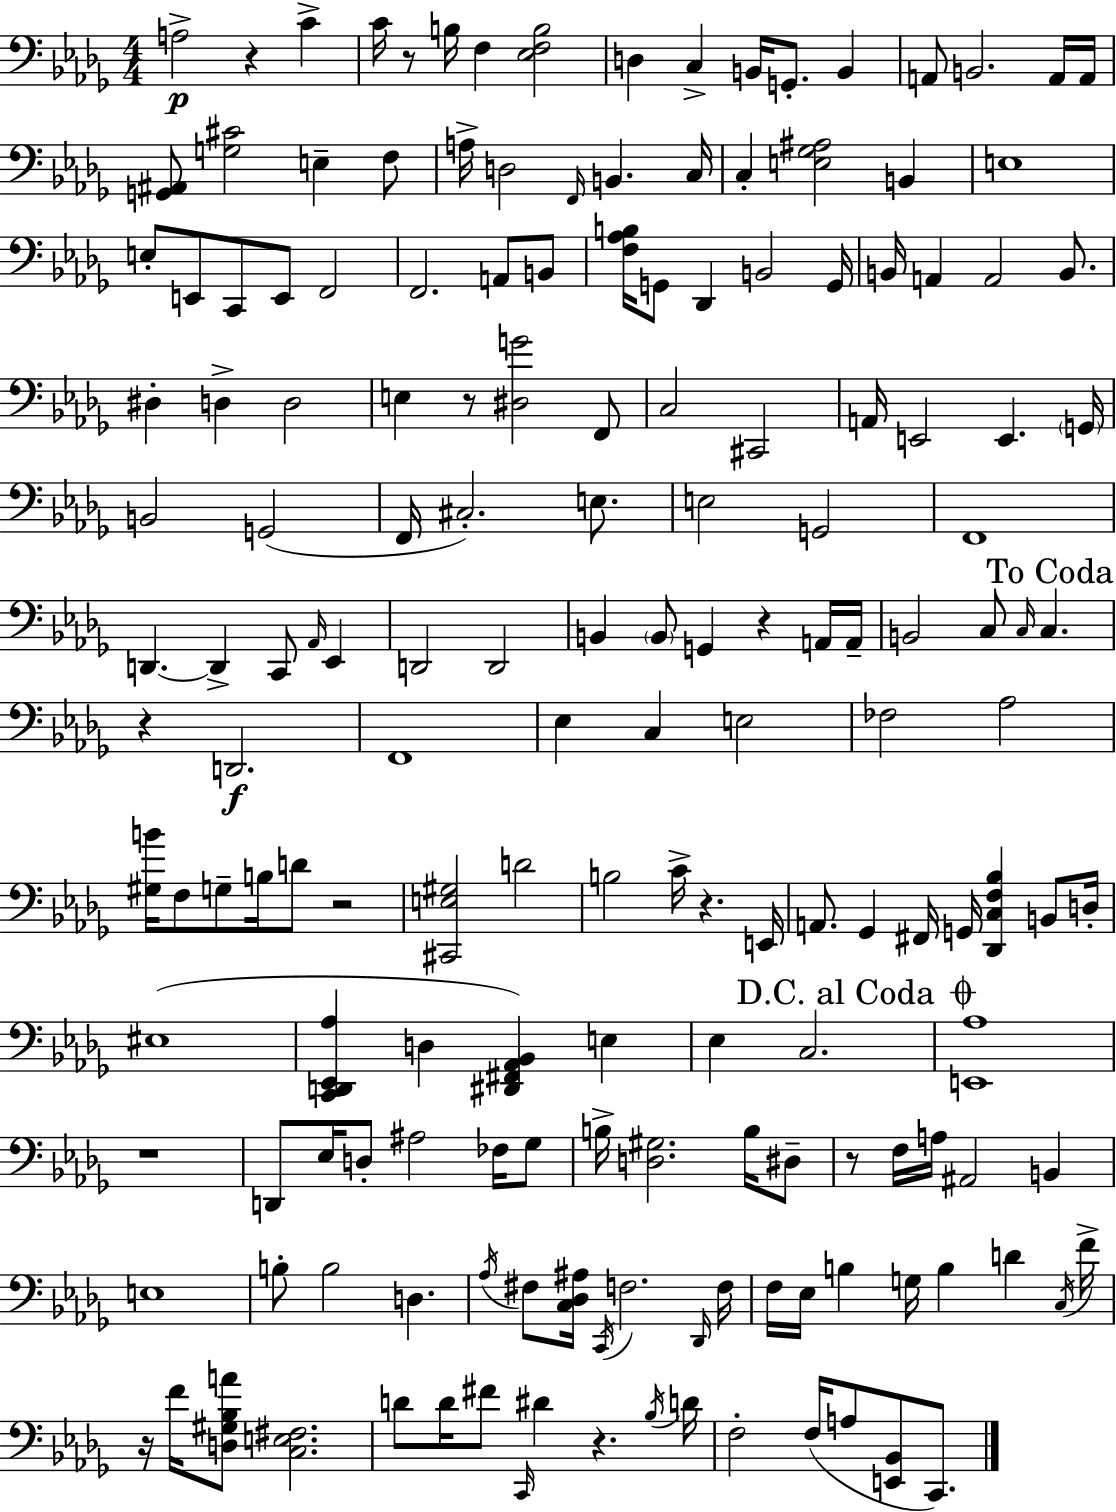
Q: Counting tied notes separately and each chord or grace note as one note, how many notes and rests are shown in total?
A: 172